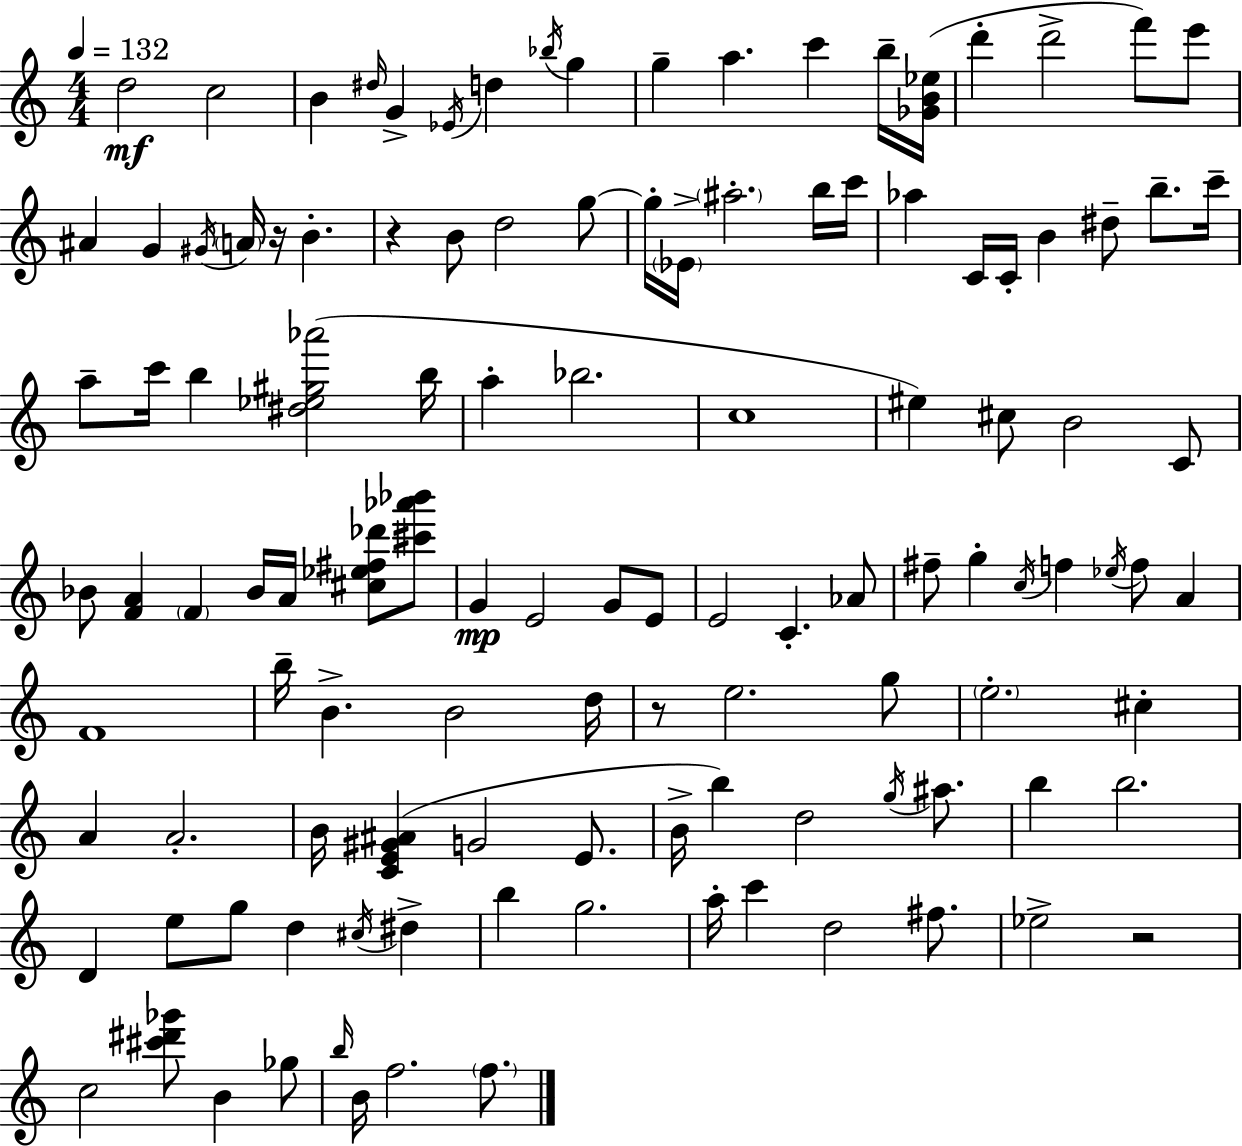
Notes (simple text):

D5/h C5/h B4/q {D#5/s} G4/q {Eb4/s} D5/q {Bb5/s} G5/q G5/q A5/q. C6/q B5/s [Gb4,B4,Eb5]/s D6/q D6/h F6/e E6/e A#4/q G4/q {G#4/s} A4/s R/s B4/q. R/q B4/e D5/h G5/e G5/s Eb4/s A#5/h. B5/s C6/s Ab5/q C4/s C4/s B4/q D#5/e B5/e. C6/s A5/e C6/s B5/q [D#5,Eb5,G#5,Ab6]/h B5/s A5/q Bb5/h. C5/w E#5/q C#5/e B4/h C4/e Bb4/e [F4,A4]/q F4/q Bb4/s A4/s [C#5,Eb5,F#5,Db6]/e [C#6,Ab6,Bb6]/e G4/q E4/h G4/e E4/e E4/h C4/q. Ab4/e F#5/e G5/q {C5/s} F5/q {Eb5/s} F5/e A4/q F4/w B5/s B4/q. B4/h D5/s R/e E5/h. G5/e E5/h. C#5/q A4/q A4/h. B4/s [C4,E4,G#4,A#4]/q G4/h E4/e. B4/s B5/q D5/h {G5/s} A#5/e. B5/q B5/h. D4/q E5/e G5/e D5/q {C#5/s} D#5/q B5/q G5/h. A5/s C6/q D5/h F#5/e. Eb5/h R/h C5/h [C#6,D#6,Gb6]/e B4/q Gb5/e {B5/s} B4/s F5/h. F5/e.